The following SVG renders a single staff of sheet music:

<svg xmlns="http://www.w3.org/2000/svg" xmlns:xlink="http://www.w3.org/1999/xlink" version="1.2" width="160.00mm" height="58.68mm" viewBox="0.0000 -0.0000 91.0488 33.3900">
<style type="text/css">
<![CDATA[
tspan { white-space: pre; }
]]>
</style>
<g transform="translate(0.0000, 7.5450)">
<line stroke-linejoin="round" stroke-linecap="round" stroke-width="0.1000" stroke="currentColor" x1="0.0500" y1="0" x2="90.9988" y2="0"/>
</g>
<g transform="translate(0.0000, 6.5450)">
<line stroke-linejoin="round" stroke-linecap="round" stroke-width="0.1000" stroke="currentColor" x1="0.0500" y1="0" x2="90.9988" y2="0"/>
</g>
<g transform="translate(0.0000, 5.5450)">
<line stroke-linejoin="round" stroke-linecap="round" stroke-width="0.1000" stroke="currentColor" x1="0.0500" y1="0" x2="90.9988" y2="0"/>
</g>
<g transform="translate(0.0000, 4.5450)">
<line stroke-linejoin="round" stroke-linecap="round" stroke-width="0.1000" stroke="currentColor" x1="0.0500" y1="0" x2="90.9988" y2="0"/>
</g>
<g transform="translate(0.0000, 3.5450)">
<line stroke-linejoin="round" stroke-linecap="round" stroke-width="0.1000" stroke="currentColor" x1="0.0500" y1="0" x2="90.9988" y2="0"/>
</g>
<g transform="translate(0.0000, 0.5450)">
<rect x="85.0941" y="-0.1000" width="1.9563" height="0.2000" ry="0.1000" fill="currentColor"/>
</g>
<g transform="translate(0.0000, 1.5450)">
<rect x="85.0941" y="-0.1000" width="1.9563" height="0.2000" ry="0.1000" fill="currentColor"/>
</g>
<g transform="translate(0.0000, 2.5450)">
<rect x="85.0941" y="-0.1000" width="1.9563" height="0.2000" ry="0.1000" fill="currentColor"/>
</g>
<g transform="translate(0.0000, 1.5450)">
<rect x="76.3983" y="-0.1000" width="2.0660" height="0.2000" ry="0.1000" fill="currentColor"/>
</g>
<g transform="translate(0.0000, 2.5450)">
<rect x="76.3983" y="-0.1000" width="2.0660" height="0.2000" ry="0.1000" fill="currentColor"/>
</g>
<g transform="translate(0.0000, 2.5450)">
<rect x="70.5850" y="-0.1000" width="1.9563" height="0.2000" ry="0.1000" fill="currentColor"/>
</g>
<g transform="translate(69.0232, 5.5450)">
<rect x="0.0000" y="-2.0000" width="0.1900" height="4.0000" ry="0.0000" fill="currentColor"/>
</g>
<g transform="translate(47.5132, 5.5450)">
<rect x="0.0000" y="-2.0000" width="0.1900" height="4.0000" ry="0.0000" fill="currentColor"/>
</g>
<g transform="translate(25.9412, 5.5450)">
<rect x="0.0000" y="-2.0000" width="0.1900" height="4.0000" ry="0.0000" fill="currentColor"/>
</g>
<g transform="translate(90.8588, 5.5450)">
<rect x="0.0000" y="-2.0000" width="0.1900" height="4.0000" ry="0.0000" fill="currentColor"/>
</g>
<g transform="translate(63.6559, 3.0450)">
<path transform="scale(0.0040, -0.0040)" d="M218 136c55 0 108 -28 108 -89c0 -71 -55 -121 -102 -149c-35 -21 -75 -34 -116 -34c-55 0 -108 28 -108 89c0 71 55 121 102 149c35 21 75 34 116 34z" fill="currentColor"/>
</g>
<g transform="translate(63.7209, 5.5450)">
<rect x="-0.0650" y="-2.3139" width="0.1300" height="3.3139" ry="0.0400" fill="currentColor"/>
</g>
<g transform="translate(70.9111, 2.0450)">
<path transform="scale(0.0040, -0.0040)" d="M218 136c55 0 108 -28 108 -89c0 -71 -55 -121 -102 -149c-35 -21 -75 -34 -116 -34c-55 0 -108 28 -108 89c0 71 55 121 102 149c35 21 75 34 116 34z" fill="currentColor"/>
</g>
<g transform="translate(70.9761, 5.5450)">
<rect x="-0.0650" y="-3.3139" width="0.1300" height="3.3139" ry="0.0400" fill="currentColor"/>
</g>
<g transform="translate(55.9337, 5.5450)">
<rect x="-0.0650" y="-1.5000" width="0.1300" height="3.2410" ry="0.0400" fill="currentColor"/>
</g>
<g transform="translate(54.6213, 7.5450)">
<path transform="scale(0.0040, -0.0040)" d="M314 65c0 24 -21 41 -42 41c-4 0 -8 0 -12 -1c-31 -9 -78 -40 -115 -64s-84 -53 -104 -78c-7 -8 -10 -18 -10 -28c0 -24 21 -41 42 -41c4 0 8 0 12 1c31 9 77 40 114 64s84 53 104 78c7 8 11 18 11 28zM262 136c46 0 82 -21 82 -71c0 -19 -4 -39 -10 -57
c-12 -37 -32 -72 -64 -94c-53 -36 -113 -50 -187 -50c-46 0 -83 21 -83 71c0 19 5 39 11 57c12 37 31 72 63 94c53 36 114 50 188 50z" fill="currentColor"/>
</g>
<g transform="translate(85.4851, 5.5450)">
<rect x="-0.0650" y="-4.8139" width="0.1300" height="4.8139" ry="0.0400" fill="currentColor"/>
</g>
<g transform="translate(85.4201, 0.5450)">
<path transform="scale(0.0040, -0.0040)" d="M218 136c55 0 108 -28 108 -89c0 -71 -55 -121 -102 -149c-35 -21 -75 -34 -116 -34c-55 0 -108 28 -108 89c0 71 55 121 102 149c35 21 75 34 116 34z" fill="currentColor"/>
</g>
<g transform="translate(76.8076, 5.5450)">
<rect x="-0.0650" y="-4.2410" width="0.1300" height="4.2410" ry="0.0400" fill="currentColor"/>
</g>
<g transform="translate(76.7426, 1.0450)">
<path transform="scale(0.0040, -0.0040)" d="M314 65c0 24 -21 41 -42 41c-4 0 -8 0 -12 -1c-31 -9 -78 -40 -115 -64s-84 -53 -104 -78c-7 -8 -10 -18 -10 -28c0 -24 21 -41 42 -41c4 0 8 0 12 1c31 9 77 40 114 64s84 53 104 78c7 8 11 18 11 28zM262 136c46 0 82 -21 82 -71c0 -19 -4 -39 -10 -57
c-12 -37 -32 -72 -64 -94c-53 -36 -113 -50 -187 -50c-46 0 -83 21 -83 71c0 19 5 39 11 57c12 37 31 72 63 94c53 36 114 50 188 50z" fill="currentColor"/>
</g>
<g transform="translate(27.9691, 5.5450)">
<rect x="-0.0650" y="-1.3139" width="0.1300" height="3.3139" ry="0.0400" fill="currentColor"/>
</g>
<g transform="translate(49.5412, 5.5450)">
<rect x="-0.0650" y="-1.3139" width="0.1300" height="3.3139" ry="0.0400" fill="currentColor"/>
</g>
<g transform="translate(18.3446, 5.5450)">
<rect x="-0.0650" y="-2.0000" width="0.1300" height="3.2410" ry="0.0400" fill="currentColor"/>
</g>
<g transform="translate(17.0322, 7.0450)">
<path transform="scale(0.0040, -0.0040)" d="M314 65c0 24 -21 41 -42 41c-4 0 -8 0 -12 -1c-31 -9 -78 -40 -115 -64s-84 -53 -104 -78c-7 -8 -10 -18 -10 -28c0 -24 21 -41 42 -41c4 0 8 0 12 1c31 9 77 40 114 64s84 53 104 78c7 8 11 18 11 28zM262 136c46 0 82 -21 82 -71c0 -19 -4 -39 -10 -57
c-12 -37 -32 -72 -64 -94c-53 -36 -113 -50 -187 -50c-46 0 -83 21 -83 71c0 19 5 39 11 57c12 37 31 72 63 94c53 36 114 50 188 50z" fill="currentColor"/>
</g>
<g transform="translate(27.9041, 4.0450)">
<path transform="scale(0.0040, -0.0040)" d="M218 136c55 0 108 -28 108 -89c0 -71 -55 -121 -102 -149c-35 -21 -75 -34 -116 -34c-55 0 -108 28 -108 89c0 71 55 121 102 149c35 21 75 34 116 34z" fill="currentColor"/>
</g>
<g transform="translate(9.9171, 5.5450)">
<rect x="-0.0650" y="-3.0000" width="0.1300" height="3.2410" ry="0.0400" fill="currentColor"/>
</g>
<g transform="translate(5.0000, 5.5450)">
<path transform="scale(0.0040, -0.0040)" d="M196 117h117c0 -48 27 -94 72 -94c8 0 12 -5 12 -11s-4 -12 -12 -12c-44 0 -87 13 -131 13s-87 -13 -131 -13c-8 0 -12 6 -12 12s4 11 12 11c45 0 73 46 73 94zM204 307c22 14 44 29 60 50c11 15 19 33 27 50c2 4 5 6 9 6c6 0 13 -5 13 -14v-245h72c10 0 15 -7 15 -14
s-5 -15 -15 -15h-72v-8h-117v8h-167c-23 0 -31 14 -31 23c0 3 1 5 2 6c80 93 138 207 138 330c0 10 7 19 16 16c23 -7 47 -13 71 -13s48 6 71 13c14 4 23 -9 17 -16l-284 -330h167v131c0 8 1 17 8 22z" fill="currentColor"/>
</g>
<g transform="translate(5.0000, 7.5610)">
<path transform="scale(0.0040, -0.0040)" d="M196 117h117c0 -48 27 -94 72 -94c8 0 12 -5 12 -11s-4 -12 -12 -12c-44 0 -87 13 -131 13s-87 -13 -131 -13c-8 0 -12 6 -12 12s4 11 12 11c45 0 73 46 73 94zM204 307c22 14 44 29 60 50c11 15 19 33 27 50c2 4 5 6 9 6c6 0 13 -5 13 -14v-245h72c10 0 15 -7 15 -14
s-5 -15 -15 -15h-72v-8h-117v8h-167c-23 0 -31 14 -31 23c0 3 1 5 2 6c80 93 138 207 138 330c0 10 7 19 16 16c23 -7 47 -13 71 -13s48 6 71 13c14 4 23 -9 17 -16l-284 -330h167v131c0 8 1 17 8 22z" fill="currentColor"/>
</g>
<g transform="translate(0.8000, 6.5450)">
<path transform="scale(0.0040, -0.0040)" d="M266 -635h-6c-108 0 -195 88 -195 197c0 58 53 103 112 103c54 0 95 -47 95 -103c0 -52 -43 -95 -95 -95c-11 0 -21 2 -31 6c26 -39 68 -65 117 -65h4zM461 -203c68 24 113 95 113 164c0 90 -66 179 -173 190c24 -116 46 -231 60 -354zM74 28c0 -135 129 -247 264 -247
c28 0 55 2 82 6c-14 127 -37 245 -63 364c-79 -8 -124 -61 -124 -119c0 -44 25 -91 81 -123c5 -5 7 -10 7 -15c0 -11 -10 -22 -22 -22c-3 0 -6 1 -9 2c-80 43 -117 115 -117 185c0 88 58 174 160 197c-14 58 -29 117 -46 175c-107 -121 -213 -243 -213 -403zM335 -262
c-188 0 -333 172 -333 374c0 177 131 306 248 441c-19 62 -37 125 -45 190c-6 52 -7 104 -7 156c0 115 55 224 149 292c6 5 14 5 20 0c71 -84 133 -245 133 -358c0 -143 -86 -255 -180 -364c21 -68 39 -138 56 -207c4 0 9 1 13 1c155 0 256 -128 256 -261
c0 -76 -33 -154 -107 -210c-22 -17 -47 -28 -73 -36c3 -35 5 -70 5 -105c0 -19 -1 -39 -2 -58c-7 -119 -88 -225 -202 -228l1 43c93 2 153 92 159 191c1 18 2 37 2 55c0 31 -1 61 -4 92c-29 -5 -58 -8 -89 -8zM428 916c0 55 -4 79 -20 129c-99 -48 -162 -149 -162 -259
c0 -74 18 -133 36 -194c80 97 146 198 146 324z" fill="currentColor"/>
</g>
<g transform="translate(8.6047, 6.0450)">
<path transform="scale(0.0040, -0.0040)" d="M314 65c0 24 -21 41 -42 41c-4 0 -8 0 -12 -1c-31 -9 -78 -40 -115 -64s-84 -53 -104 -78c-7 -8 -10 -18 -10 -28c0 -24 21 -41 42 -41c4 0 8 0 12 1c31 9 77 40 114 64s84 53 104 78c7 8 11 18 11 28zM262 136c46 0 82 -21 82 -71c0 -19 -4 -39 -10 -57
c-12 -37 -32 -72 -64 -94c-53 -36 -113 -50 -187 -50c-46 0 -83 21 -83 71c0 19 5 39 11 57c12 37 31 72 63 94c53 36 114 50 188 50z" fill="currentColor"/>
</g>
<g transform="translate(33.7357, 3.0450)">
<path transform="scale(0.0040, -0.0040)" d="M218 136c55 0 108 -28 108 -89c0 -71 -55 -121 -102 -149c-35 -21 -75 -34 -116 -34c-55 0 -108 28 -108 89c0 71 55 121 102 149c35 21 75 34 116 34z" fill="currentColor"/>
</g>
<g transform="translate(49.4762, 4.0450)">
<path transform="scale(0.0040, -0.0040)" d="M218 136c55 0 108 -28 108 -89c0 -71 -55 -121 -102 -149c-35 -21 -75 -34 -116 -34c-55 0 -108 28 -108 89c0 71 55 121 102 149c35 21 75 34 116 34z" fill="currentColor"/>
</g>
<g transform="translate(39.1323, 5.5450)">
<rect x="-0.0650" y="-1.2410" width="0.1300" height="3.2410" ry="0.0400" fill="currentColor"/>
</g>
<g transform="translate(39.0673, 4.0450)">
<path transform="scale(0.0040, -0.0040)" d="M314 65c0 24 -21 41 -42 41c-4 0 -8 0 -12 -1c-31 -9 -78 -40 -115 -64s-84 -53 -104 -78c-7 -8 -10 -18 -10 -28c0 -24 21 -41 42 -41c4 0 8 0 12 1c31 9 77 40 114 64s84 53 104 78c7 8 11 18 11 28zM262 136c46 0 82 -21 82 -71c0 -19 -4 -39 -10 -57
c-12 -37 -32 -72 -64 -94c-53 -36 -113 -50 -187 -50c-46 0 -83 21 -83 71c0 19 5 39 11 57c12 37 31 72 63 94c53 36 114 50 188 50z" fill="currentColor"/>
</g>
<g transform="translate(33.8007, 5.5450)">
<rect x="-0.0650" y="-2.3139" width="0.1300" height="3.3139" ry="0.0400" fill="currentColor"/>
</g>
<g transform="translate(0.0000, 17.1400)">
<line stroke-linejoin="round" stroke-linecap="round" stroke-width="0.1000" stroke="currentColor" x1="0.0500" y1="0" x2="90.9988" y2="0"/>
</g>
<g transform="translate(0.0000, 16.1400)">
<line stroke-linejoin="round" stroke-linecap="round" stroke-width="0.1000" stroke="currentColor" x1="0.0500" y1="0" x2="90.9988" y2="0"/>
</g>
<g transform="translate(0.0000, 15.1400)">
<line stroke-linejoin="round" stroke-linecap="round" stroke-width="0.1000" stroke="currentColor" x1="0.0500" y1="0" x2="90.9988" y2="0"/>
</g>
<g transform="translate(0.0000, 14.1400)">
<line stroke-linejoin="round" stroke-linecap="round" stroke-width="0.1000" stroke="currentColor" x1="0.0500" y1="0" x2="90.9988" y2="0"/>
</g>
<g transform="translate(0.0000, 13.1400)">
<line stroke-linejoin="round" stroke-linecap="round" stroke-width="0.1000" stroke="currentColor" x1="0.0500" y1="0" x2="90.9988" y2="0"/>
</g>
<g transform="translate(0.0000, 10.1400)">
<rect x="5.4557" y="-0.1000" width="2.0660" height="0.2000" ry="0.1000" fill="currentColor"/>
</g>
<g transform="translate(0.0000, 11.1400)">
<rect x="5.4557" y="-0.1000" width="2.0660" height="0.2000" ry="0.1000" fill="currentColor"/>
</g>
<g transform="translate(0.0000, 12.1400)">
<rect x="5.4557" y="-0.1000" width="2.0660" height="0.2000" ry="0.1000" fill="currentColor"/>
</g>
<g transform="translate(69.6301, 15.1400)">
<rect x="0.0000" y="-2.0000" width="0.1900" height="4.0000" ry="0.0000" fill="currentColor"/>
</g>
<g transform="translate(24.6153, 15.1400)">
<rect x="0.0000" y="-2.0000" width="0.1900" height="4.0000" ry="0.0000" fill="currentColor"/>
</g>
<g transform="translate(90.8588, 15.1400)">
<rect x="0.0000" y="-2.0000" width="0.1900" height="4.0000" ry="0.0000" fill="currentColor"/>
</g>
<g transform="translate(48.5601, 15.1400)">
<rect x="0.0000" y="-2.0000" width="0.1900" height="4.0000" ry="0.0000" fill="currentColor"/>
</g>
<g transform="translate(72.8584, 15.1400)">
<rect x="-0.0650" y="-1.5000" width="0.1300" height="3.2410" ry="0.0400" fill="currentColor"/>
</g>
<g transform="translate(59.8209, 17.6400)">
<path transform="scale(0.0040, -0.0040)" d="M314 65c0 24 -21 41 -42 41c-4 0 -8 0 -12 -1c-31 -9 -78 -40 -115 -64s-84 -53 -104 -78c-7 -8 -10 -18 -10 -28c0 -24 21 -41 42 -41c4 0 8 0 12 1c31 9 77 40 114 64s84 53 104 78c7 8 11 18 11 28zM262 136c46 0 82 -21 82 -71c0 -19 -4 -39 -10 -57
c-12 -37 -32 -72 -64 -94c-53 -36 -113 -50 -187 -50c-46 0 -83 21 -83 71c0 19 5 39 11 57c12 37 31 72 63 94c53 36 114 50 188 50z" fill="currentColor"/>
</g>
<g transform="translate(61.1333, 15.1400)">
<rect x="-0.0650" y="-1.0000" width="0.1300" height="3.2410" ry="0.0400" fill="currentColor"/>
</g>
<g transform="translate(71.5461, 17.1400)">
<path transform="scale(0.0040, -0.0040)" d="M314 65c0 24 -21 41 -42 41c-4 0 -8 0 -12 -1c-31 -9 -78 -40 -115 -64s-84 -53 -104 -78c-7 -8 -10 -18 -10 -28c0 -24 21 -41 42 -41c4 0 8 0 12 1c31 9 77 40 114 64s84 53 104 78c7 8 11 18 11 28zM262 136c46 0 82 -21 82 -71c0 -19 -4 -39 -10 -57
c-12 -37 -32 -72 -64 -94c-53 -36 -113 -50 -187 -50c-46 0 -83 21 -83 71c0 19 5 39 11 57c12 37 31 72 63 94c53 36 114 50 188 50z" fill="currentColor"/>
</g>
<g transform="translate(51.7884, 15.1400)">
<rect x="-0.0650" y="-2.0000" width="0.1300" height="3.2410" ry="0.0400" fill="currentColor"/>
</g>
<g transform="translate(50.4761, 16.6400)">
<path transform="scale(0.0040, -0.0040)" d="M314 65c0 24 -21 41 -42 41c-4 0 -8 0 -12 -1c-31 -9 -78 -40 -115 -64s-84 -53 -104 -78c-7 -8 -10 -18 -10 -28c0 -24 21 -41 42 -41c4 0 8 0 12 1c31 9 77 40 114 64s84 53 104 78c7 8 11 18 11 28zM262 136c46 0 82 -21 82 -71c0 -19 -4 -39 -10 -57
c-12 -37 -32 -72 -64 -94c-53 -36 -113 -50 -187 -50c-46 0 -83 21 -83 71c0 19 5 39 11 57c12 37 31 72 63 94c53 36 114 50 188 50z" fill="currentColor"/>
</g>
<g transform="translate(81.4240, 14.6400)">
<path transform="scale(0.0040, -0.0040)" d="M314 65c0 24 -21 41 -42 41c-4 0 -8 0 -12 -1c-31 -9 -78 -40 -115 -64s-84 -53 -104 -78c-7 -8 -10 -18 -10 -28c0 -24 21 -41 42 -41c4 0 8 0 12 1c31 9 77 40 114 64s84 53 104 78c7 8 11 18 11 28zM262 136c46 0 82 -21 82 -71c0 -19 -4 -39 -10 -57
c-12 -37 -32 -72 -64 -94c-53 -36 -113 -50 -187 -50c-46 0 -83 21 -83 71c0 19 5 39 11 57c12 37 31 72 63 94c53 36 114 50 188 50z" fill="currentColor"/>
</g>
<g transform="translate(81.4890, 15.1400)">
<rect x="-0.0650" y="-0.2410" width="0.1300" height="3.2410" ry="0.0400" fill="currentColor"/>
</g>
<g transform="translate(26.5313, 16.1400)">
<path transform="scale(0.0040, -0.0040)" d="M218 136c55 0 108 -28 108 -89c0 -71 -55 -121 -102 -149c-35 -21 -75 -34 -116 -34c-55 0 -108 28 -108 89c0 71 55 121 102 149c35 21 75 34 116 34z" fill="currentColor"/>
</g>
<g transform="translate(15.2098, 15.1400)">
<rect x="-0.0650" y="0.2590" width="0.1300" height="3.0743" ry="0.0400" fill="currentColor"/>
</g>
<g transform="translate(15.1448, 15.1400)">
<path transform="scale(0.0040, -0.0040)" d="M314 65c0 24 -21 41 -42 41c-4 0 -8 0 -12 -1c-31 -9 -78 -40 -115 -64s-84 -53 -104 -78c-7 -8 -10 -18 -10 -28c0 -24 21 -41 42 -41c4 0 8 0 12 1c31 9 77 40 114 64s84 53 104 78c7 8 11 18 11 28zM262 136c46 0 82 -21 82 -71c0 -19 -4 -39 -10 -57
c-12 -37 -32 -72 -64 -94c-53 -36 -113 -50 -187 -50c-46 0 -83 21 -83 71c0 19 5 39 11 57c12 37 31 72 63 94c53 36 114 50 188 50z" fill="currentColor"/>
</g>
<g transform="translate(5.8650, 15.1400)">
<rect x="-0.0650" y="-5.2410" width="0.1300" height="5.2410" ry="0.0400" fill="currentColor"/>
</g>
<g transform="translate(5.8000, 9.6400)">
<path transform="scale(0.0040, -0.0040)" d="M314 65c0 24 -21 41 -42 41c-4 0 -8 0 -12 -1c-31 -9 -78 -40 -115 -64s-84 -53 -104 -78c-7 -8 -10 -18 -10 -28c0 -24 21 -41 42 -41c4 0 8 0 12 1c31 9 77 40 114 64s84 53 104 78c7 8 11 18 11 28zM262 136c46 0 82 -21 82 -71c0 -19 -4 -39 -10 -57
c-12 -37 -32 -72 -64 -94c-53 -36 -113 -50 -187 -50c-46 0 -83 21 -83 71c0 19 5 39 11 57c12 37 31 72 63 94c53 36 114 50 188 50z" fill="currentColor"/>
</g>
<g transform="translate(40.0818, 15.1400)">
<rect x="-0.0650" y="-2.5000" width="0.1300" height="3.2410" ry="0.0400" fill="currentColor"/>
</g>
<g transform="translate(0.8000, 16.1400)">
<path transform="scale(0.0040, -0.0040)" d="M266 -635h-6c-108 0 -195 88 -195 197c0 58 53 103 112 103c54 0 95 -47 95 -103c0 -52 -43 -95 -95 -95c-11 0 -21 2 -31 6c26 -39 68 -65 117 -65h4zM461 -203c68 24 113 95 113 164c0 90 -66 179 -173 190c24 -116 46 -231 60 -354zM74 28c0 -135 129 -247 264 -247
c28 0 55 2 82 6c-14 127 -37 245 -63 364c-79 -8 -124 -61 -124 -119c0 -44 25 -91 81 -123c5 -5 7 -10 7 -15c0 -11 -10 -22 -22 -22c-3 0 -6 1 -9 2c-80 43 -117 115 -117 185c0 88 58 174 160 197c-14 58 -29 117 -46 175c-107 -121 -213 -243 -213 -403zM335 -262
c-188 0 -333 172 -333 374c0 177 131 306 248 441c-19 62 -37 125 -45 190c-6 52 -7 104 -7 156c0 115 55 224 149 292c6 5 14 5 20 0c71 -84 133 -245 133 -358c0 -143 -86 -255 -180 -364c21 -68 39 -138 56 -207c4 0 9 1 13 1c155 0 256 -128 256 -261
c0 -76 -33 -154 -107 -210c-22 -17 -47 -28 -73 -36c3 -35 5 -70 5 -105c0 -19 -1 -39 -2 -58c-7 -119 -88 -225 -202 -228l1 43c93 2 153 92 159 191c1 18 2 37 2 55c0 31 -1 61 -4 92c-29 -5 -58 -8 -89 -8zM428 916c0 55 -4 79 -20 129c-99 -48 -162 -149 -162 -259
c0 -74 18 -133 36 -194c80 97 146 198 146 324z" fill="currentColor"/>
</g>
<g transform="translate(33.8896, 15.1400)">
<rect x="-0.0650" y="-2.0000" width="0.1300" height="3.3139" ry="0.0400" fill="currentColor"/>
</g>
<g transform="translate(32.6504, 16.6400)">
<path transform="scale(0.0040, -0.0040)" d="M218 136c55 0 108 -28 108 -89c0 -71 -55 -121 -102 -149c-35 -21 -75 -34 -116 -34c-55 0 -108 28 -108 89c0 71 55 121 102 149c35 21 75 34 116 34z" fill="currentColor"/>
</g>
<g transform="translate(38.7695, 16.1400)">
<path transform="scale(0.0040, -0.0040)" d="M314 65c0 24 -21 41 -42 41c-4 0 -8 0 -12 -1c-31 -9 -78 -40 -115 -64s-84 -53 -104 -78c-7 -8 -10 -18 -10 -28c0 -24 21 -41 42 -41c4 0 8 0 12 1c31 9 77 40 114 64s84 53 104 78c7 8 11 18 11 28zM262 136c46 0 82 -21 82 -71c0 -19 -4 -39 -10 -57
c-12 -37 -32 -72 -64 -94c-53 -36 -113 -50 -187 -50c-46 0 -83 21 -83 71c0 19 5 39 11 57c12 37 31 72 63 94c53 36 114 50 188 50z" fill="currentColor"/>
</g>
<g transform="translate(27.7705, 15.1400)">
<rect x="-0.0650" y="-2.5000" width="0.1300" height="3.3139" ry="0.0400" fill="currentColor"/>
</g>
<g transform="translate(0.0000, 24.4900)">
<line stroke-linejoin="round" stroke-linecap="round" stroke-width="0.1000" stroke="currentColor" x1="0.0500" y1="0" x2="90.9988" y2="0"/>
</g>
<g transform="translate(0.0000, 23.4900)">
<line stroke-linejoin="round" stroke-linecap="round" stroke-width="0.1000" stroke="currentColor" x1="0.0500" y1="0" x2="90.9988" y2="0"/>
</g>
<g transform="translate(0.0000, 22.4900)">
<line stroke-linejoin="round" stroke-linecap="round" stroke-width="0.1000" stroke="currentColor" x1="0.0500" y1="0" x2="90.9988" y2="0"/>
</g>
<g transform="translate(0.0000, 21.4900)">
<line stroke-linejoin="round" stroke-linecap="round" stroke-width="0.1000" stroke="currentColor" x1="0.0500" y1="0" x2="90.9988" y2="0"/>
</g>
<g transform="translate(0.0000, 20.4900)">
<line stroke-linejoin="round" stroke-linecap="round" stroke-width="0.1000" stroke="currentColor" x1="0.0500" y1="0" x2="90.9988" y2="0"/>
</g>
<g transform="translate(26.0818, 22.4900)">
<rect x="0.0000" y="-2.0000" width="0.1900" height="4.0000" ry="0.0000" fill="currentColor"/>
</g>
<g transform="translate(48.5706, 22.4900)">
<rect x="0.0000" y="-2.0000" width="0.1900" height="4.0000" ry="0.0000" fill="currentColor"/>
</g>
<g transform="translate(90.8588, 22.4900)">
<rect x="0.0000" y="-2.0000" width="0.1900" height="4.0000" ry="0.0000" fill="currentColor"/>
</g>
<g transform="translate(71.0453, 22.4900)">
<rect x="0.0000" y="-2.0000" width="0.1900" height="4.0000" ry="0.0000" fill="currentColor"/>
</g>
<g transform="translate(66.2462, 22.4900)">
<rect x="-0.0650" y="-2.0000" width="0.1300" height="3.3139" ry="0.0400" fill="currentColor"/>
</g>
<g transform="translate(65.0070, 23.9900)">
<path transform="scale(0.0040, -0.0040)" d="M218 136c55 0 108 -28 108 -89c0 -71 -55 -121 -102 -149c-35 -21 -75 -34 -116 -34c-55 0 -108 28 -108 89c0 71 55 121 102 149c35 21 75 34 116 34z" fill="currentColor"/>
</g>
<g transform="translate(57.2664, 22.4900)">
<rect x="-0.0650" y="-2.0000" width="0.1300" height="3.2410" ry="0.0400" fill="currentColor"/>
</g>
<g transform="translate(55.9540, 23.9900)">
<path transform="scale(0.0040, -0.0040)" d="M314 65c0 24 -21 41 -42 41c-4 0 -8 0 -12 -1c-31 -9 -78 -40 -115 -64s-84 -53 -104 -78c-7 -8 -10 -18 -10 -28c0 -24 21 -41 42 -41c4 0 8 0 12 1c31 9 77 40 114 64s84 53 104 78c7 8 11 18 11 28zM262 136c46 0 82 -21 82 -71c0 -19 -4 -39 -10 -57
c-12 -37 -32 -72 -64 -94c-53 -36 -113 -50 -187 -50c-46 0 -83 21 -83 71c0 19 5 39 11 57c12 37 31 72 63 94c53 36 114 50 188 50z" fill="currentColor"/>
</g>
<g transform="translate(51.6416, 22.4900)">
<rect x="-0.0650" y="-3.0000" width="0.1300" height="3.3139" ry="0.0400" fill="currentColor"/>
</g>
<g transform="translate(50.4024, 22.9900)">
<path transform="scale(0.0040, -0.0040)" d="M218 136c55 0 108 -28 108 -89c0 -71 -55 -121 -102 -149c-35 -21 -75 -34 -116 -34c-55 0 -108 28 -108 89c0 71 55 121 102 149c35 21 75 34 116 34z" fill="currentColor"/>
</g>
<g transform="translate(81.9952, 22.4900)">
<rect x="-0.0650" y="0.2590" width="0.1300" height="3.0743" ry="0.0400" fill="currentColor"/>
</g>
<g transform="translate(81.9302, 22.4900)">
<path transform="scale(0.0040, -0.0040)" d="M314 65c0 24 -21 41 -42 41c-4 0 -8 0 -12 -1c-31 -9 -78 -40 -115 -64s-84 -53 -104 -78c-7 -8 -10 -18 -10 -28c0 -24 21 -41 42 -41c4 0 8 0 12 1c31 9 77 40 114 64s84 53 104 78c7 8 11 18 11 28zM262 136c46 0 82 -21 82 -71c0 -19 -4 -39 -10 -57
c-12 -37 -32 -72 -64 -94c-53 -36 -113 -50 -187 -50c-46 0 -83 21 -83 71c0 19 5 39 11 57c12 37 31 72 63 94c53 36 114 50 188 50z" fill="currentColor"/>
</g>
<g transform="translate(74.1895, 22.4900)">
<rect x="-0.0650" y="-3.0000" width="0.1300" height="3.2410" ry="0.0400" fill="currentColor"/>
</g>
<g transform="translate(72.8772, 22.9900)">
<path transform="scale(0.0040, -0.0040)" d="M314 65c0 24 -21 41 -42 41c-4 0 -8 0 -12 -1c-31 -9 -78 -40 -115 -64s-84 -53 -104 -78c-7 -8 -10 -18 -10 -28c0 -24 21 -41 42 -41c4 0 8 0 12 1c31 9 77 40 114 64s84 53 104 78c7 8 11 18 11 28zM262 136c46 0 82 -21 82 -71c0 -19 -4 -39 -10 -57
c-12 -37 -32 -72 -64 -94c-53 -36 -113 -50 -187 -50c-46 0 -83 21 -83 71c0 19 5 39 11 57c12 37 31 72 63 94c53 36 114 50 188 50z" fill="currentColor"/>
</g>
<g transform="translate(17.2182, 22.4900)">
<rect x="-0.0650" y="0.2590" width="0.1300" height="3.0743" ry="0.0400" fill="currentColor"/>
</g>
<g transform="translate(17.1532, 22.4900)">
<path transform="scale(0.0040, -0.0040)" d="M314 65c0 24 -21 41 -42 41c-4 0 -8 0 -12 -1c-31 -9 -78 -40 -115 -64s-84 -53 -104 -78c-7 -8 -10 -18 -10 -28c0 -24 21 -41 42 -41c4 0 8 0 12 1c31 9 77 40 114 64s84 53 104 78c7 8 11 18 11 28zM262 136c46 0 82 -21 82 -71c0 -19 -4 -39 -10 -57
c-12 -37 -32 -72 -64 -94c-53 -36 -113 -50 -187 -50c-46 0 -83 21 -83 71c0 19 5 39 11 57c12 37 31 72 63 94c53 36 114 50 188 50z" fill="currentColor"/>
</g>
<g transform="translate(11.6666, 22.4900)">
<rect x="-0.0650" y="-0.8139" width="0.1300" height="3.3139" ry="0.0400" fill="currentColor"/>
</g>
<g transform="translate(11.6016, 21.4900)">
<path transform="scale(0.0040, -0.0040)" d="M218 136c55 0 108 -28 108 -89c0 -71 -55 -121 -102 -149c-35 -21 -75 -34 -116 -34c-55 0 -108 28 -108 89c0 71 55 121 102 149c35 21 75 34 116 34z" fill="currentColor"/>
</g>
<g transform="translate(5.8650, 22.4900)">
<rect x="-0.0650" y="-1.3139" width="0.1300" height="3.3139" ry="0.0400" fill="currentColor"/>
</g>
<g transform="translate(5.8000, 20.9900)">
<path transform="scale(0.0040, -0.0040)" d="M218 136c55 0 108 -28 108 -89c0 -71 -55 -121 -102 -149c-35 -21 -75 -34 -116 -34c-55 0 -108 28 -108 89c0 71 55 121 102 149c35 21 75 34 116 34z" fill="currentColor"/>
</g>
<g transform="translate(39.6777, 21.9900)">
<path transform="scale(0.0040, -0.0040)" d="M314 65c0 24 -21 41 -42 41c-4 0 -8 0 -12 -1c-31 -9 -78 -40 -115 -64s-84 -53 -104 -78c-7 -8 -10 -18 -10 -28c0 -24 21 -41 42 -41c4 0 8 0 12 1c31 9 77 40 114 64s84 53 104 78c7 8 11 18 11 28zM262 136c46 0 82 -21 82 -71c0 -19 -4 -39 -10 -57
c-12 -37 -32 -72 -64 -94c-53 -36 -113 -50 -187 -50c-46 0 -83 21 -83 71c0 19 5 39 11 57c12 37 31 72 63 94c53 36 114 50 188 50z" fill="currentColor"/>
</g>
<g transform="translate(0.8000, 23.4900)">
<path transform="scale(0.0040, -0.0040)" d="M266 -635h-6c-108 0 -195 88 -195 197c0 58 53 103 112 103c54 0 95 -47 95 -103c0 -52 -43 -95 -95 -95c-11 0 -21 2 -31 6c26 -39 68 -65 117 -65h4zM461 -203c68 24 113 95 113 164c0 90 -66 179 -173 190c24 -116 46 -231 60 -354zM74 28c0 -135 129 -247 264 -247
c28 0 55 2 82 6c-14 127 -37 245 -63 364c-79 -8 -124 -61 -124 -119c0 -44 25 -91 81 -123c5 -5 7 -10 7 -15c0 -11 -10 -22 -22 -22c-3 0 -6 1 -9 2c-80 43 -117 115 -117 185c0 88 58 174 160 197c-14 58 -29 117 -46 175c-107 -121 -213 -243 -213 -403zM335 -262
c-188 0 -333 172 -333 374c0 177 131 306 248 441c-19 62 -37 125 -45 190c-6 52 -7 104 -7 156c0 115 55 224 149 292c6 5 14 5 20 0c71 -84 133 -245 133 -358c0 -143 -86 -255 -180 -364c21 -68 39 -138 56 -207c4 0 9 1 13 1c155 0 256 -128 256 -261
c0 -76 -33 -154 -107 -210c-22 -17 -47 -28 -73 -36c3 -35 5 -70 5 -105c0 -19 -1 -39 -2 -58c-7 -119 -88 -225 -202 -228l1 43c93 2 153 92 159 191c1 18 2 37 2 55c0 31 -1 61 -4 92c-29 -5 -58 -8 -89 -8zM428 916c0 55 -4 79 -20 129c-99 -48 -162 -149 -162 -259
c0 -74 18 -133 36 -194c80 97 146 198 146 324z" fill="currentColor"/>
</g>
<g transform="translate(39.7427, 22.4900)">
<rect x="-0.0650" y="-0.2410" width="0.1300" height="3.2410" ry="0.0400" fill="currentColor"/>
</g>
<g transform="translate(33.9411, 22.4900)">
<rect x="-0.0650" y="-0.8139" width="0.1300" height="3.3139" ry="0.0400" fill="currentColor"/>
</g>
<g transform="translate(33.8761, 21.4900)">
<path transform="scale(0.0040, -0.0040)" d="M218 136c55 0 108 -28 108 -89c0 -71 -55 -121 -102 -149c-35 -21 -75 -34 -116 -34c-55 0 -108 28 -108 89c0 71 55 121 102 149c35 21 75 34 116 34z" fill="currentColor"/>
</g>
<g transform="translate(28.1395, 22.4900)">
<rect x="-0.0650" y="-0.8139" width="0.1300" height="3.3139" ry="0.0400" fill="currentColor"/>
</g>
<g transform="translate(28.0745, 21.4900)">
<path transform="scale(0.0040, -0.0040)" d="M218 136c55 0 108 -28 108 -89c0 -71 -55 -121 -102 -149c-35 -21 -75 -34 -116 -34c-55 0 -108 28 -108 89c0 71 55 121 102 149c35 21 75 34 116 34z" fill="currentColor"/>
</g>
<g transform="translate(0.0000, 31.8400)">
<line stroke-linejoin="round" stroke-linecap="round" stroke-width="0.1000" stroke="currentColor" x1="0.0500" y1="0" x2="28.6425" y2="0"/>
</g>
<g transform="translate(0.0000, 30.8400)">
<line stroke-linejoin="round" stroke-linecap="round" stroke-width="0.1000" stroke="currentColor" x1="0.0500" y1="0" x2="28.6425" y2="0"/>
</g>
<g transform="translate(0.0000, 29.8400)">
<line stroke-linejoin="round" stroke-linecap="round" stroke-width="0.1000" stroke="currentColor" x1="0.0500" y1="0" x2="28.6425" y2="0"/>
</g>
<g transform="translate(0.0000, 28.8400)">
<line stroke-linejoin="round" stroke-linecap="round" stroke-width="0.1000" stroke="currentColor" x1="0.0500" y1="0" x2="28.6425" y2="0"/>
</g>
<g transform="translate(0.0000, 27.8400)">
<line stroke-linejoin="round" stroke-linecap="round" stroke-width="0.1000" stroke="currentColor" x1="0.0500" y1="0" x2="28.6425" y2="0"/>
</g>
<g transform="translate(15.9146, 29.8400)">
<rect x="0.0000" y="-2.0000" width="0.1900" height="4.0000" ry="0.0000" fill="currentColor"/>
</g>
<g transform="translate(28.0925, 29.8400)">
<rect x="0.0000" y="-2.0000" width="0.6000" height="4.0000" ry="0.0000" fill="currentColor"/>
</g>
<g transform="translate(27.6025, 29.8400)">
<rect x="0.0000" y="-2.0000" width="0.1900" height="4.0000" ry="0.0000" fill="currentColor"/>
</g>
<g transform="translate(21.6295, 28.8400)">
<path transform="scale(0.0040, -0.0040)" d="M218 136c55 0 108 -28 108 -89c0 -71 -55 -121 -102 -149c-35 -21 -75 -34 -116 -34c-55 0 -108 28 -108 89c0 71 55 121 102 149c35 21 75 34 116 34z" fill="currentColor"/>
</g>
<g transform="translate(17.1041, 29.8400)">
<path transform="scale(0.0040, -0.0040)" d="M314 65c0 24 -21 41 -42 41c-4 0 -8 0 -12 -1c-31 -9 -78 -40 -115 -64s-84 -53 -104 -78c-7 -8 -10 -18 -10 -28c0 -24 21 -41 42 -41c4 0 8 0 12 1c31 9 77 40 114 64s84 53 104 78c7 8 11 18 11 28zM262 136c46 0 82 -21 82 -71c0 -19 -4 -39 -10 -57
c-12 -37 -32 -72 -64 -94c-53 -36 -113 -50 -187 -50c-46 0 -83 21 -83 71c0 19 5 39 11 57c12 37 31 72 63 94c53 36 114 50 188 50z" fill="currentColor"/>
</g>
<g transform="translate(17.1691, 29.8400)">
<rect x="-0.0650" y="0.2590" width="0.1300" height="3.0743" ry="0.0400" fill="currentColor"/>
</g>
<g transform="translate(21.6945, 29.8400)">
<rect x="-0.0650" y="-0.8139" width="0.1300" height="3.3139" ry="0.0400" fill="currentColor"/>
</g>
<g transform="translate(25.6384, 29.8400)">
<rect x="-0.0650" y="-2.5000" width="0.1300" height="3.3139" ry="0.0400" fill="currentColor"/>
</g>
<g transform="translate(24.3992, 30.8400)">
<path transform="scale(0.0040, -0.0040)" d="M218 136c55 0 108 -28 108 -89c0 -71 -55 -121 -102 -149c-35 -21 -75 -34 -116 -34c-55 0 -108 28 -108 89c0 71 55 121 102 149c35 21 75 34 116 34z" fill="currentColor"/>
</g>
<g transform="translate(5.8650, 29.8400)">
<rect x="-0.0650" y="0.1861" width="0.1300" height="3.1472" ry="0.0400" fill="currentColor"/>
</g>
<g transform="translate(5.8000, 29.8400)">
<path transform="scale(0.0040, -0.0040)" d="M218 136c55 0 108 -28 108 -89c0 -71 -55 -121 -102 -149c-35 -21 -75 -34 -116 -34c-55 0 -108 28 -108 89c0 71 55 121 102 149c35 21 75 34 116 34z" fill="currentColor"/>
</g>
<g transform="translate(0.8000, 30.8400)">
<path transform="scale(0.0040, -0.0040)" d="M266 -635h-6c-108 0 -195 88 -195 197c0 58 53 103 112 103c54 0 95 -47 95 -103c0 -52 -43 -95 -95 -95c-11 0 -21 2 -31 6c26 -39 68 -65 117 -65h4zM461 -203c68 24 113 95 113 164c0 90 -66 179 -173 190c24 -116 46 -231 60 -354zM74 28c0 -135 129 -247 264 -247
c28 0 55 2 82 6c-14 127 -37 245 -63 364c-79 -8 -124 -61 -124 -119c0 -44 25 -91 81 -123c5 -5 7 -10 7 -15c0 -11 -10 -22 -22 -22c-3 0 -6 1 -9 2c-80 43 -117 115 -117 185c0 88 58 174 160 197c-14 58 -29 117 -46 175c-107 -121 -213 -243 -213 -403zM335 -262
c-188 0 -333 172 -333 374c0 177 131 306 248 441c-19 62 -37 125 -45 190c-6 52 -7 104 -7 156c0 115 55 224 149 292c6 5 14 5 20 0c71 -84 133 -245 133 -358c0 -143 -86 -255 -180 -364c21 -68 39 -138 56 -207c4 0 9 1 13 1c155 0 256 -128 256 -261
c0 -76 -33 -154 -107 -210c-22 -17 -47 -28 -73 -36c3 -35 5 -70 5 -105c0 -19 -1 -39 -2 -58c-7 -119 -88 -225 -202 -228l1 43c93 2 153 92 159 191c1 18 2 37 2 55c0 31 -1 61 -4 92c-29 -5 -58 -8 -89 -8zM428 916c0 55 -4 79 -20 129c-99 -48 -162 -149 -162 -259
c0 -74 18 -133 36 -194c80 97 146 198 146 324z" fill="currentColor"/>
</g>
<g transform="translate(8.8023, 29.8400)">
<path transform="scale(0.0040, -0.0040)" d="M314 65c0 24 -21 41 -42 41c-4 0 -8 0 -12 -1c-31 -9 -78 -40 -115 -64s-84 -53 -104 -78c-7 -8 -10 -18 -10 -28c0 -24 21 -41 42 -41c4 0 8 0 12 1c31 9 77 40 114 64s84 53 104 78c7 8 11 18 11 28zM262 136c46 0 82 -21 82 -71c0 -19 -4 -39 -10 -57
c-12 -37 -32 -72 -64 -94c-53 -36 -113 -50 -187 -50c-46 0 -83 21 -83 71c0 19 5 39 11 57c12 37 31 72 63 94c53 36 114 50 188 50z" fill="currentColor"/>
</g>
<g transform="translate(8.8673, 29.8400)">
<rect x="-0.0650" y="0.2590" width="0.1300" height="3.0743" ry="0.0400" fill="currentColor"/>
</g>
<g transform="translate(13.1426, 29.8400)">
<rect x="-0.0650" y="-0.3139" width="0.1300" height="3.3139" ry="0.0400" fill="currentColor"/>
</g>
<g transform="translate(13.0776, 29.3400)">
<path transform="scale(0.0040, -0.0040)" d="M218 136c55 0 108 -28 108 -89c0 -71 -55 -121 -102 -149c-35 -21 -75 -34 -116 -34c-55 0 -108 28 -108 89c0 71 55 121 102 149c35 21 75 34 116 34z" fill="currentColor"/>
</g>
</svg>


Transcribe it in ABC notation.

X:1
T:
M:4/4
L:1/8
K:C
A4 F4 | e2 g2 e4 | e2 E4 g2 | b2 d'4 e'2 |
f'4 B4 | G2 F2 G4 | F4 D4 | E4 c4 |
e2 d2 B4 | d2 d2 c4 | A2 F4 F2 | A4 B4 |
B2 B4 c2 | B4 d2 G2 |]